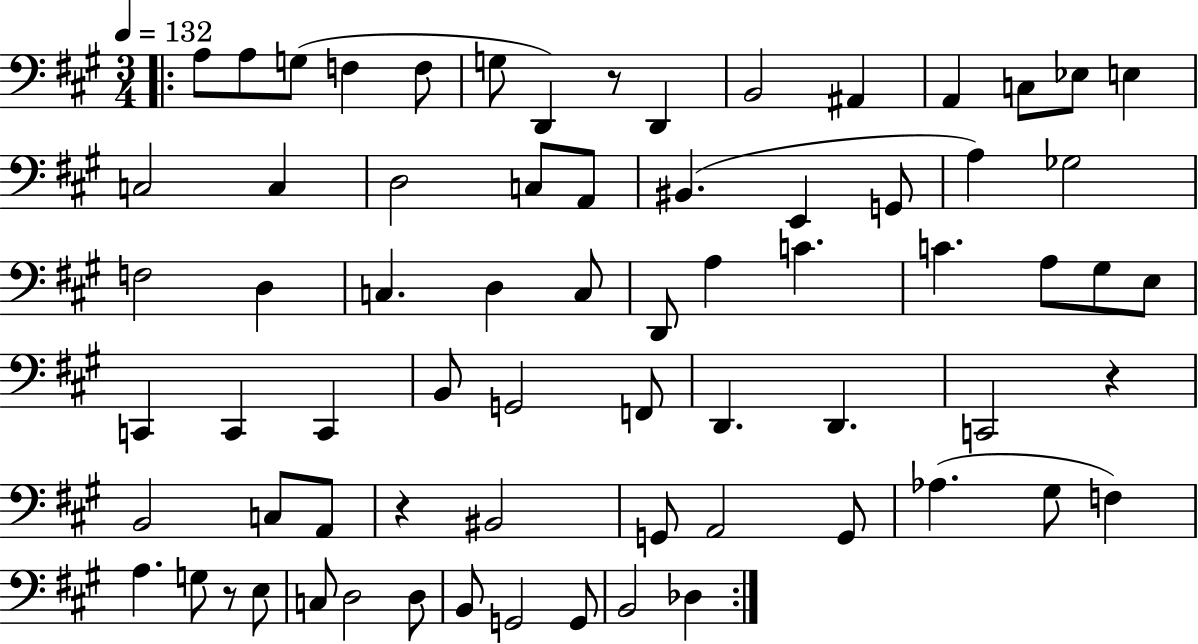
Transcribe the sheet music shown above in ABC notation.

X:1
T:
M:3/4
L:1/8
Q:1/4=132
K:A clef=bass
|: A, A, (=G, =F,2 =F, | =G, D,,2) z D,,2 | B,,4 ^A,,2 | A,,2 =C, _E, =E,2 |
=C,4 =C,2 | D,4 =C, A,, | (^B,,3 E,,2 =G,, | A,2) _G,4 |
=F,4 D,2 | =C,3 D,2 =C, | D,, A,2 =C3 | =C3 A, G, E, |
=C,,2 =C,,2 =C,,2 | B,, =G,,4 =F,, | D,,3 D,,3 | =C,,4 z2 |
B,,4 =C, A,, | z2 ^B,,4 | =G,, A,,4 =G,, | (_A,3 G, =F,2) |
A,3 =G, z E, | =C, D,4 D, | B,, =G,,4 =G,, | B,,4 _D,2 :|